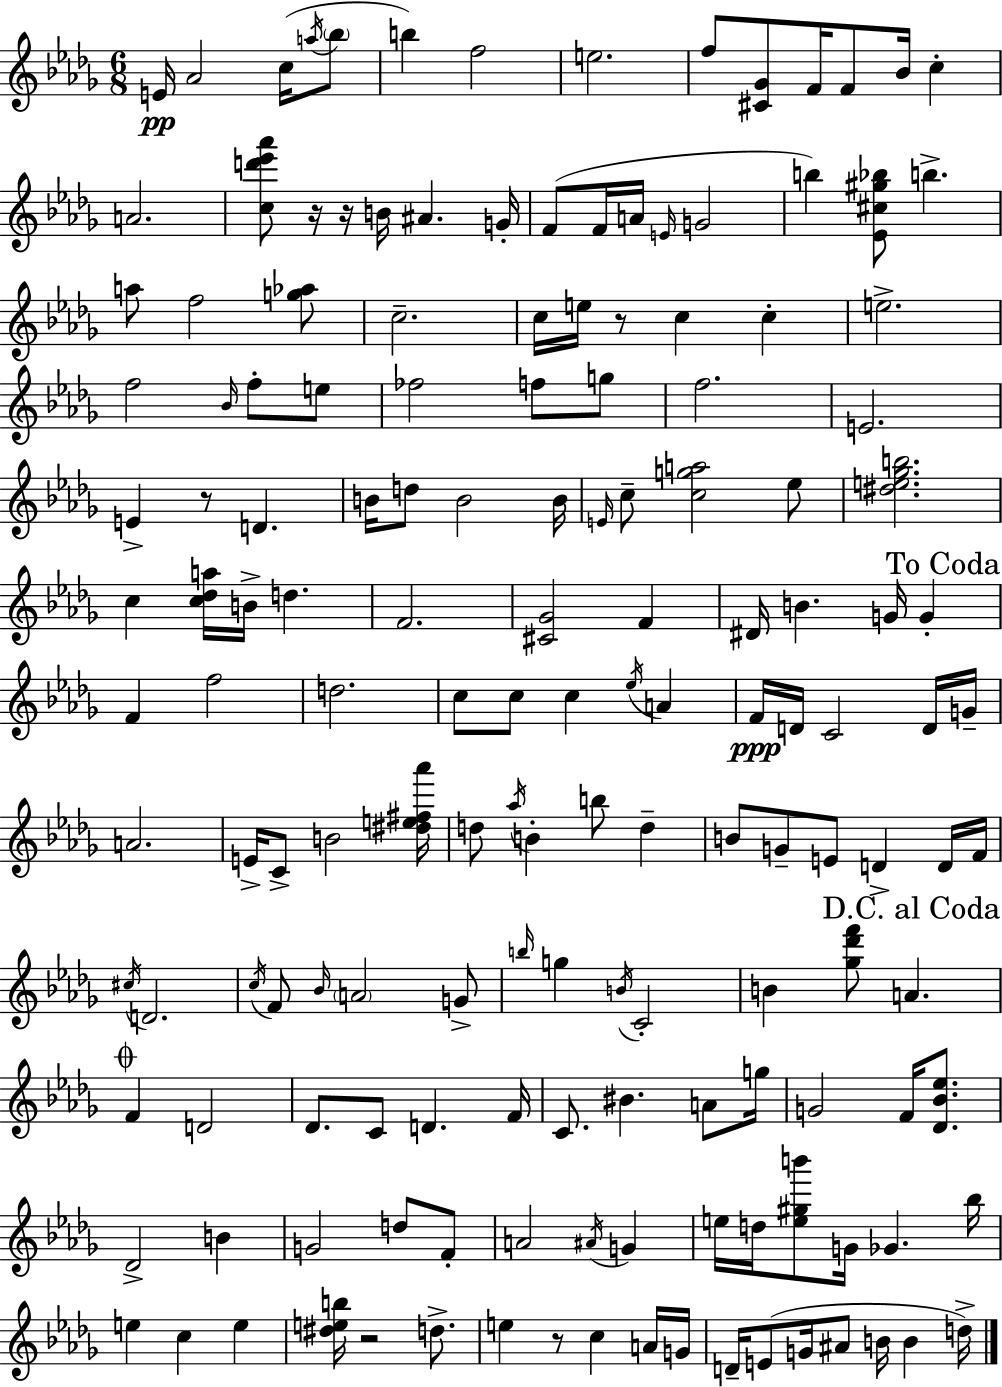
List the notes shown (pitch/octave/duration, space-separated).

E4/s Ab4/h C5/s {A5/s} Bb5/e B5/q F5/h E5/h. F5/e [C#4,Gb4]/e F4/s F4/e Bb4/s C5/q A4/h. [C5,D6,Eb6,Ab6]/e R/s R/s B4/s A#4/q. G4/s F4/e F4/s A4/s {E4/s} G4/h B5/q [Eb4,C#5,G#5,Bb5]/e B5/q. A5/e F5/h [G5,Ab5]/e C5/h. C5/s E5/s R/e C5/q C5/q E5/h. F5/h {Bb4/s} F5/e E5/e Fb5/h F5/e G5/e F5/h. E4/h. E4/q R/e D4/q. B4/s D5/e B4/h B4/s {E4/s} C5/e [C5,G5,A5]/h Eb5/e [D#5,E5,Gb5,B5]/h. C5/q [C5,Db5,A5]/s B4/s D5/q. F4/h. [C#4,Gb4]/h F4/q D#4/s B4/q. G4/s G4/q F4/q F5/h D5/h. C5/e C5/e C5/q {Eb5/s} A4/q F4/s D4/s C4/h D4/s G4/s A4/h. E4/s C4/e B4/h [D#5,E5,F#5,Ab6]/s D5/e {Ab5/s} B4/q B5/e D5/q B4/e G4/e E4/e D4/q D4/s F4/s {C#5/s} D4/h. {C5/s} F4/e {Bb4/s} A4/h G4/e {B5/s} G5/q {B4/s} C4/h B4/q [Gb5,Db6,F6]/e A4/q. F4/q D4/h Db4/e. C4/e D4/q. F4/s C4/e. B#4/q. A4/e G5/s G4/h F4/s [Db4,Bb4,Eb5]/e. Db4/h B4/q G4/h D5/e F4/e A4/h {A#4/s} G4/q E5/s D5/s [E5,G#5,B6]/e G4/s Gb4/q. Bb5/s E5/q C5/q E5/q [D#5,E5,B5]/s R/h D5/e. E5/q R/e C5/q A4/s G4/s D4/s E4/e G4/s A#4/e B4/s B4/q D5/s